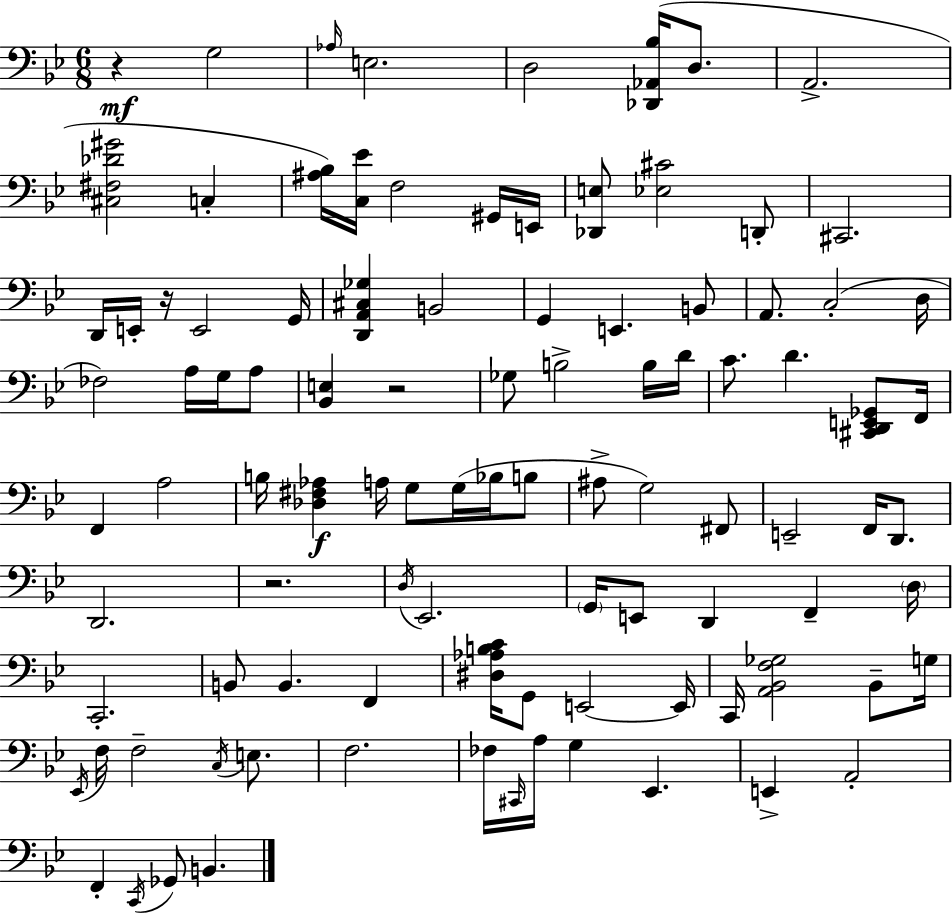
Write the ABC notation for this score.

X:1
T:
M:6/8
L:1/8
K:Gm clef=bass
!mf!z2 G,4 | {_A,/2} =E,6 | D,4 ([_D,,_A,,B,]/2 =D,3/2 | !accent!A,,6 |
[^C,^F,_D^G]4 .=C,2 | [^A,B,]/2) [C,E]/2 F,4 ^G,,/2 =E,,/2 | [_D,,=E,] [_E,^C]4 .=D,, | ^C,,6 |
D,,/2 .=E,,/2 z/2 =E,,4 G,,/2 | [D,,A,,^C,_G,]2 =B,,4 | G,,2 =E,,3 =B,, | A,,3/2 (.C,4 D,/2 |
_F,4) A,/2 G,/2 A, | [B,,=E,]2 z4 | _G, !accent!=B,4 =B,/2 D/2 | C3/2 D3 [^C,,D,,=E,,_G,,] F,,/2 |
F,,2 A,4 | =B,/2 !f![_D,^F,_A,]2 =A,/2 G, (G,/2 _B,/2 =B, | !accent!^A, G,4) ^F,, | !tenuto!=E,,4 F,,/2 D,,3/2 |
D,,6 | z6 | {/D,/2} E,,6 | G,,/2 =E,, D,,2 !tenuto!F,,2 D,/2 |
.C,,6 | =B,, =B,,3 F,,2 | [^D,_A,=B,C]/2 G,, =E,,4- =E,,/2 | C,,/2 [A,,B,,F,_G,]4 !tenuto!B,, =G,/2 |
{/E,,/2} F,/2 !tenuto!F,4 {/C,/2} =E,3/2 | F,6 | _F,/2 {^C,,/2} A,/2 G,2 E,,3 | !accent!=E,,2 .A,,4 |
.F,,2 {/C,,/2} _G,, =B,,3 |]